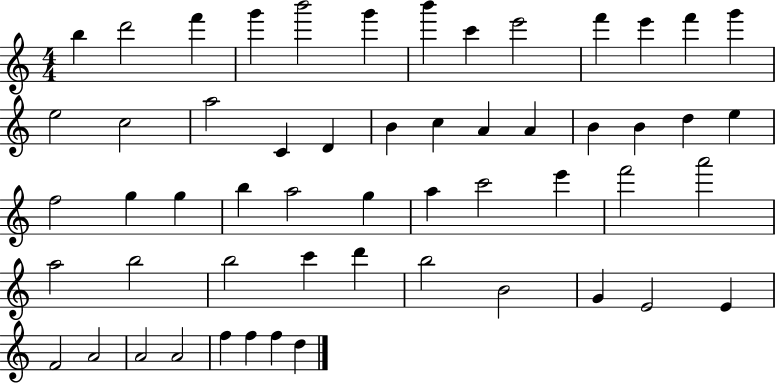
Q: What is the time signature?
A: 4/4